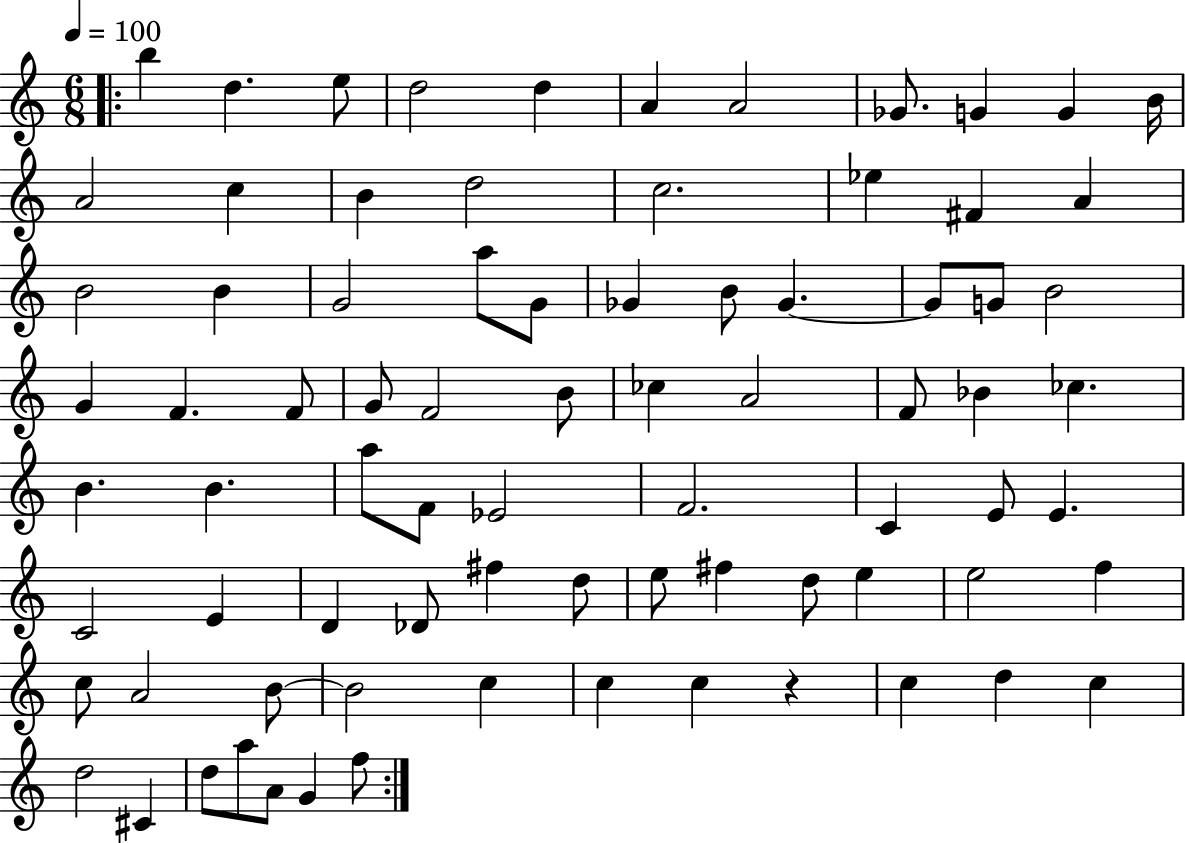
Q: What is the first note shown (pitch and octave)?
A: B5